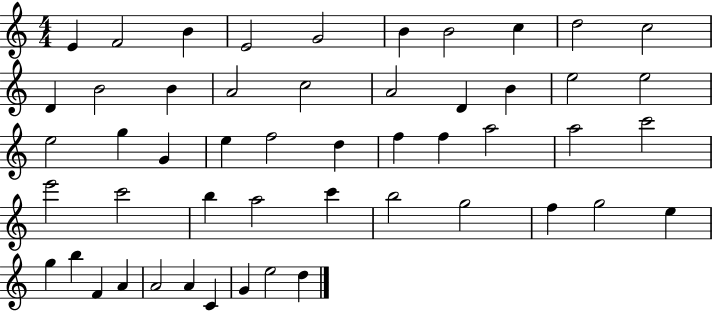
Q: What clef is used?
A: treble